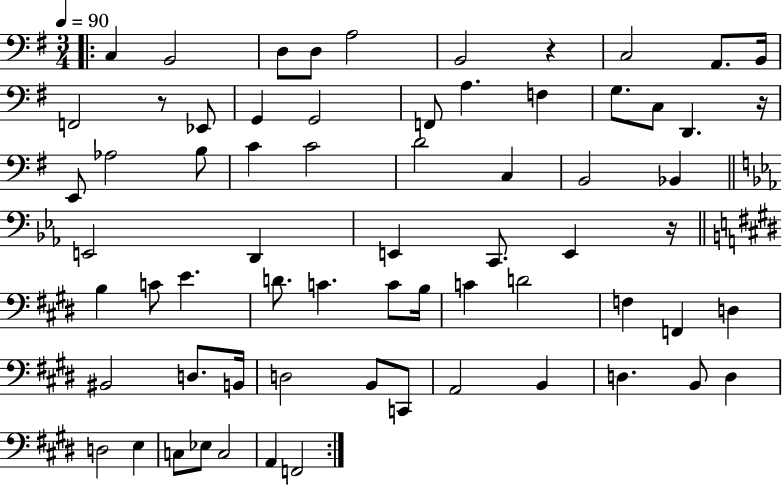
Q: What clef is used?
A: bass